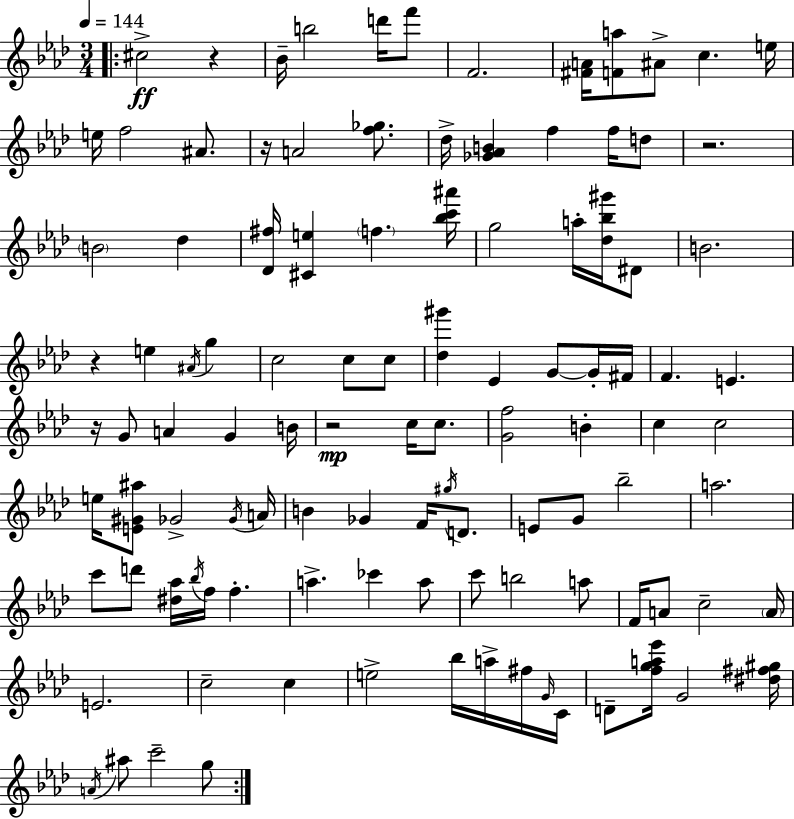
C#5/h R/q Bb4/s B5/h D6/s F6/e F4/h. [F#4,A4]/s [F4,A5]/e A#4/e C5/q. E5/s E5/s F5/h A#4/e. R/s A4/h [F5,Gb5]/e. Db5/s [Gb4,Ab4,B4]/q F5/q F5/s D5/e R/h. B4/h Db5/q [Db4,F#5]/s [C#4,E5]/q F5/q. [Bb5,C6,A#6]/s G5/h A5/s [Db5,Bb5,G#6]/s D#4/e B4/h. R/q E5/q {A#4/s} G5/q C5/h C5/e C5/e [Db5,G#6]/q Eb4/q G4/e G4/s F#4/s F4/q. E4/q. R/s G4/e A4/q G4/q B4/s R/h C5/s C5/e. [G4,F5]/h B4/q C5/q C5/h E5/s [E4,G#4,A#5]/e Gb4/h {Gb4/s} A4/s B4/q Gb4/q F4/s {G#5/s} D4/e. E4/e G4/e Bb5/h A5/h. C6/e D6/e [D#5,Ab5]/s {Bb5/s} F5/s F5/q. A5/q. Cb6/q A5/e C6/e B5/h A5/e F4/s A4/e C5/h A4/s E4/h. C5/h C5/q E5/h Bb5/s A5/s F#5/s {G4/s} C4/s D4/e [F5,G5,A5,Eb6]/s G4/h [D#5,F#5,G#5]/s {A4/s} A#5/e C6/h G5/e